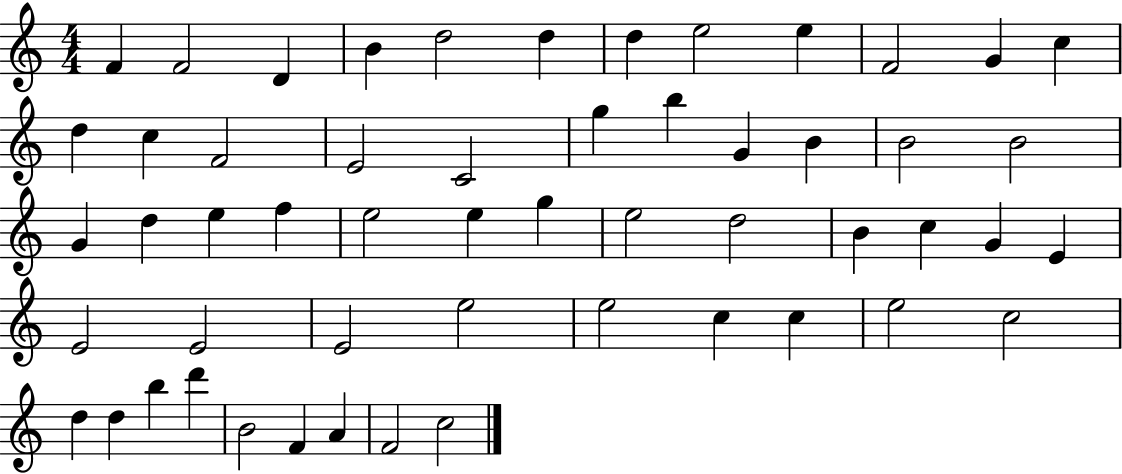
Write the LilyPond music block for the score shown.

{
  \clef treble
  \numericTimeSignature
  \time 4/4
  \key c \major
  f'4 f'2 d'4 | b'4 d''2 d''4 | d''4 e''2 e''4 | f'2 g'4 c''4 | \break d''4 c''4 f'2 | e'2 c'2 | g''4 b''4 g'4 b'4 | b'2 b'2 | \break g'4 d''4 e''4 f''4 | e''2 e''4 g''4 | e''2 d''2 | b'4 c''4 g'4 e'4 | \break e'2 e'2 | e'2 e''2 | e''2 c''4 c''4 | e''2 c''2 | \break d''4 d''4 b''4 d'''4 | b'2 f'4 a'4 | f'2 c''2 | \bar "|."
}